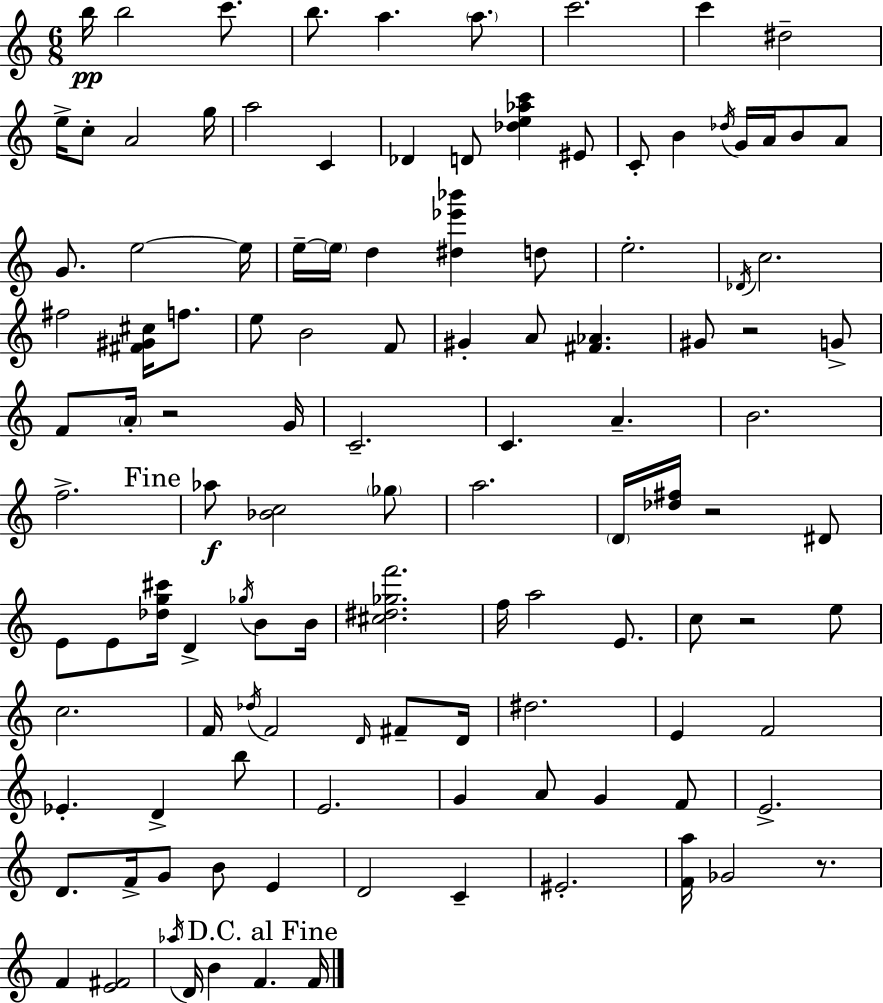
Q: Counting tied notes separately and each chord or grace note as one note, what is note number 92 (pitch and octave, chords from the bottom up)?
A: A4